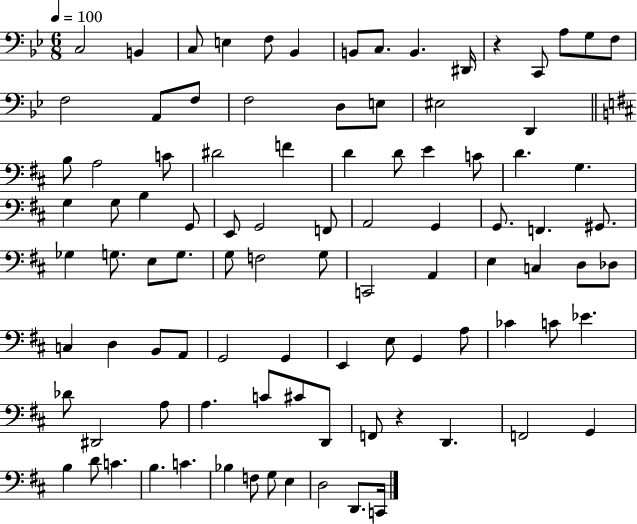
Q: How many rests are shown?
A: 2